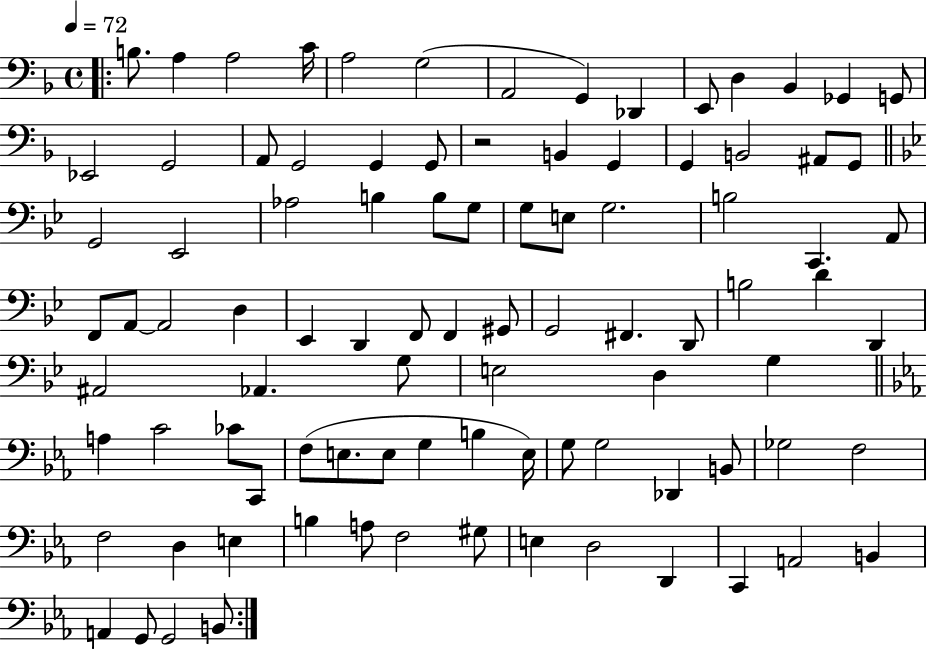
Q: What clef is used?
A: bass